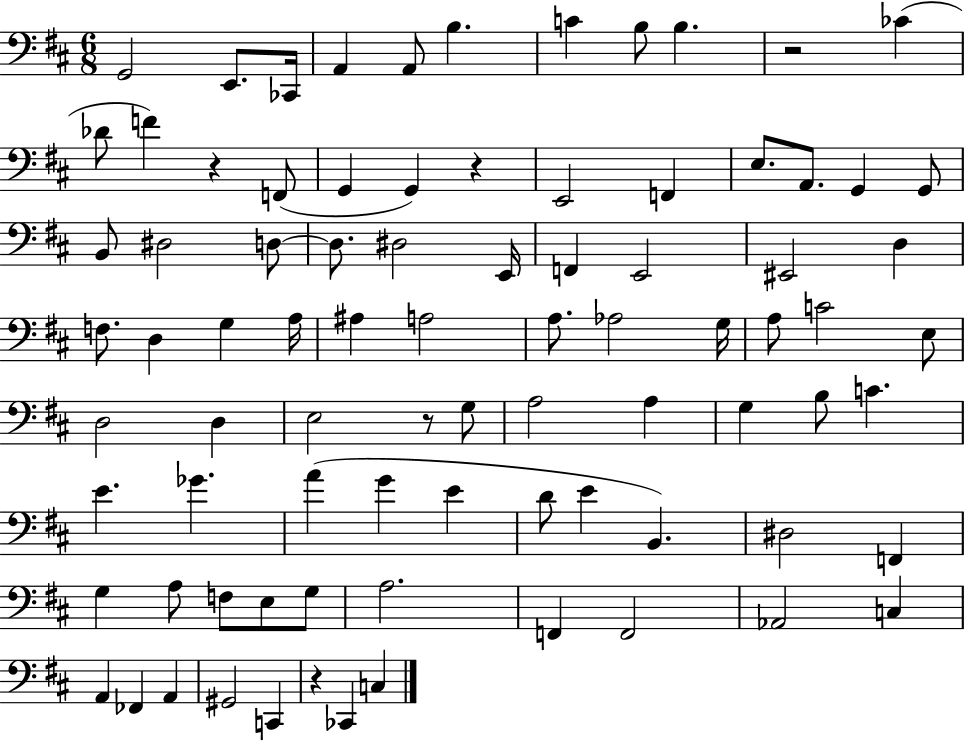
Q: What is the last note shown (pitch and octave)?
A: C3